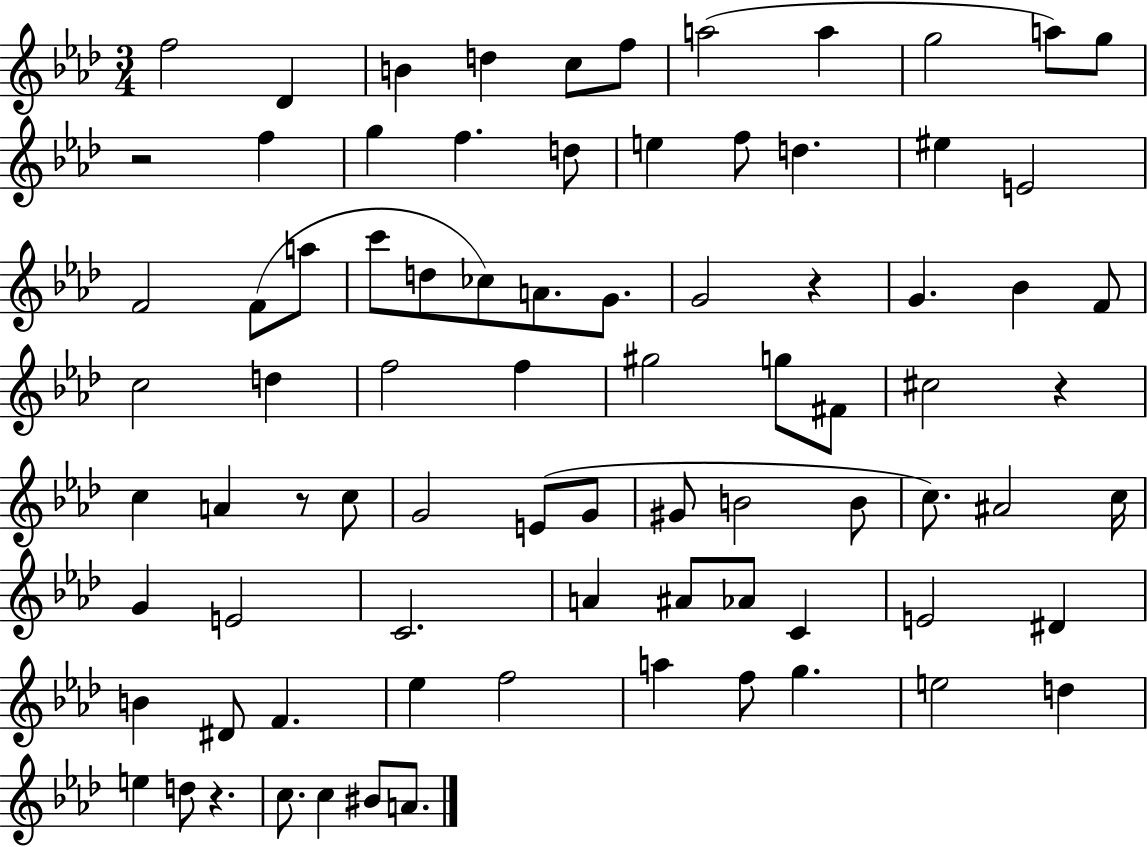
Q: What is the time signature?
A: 3/4